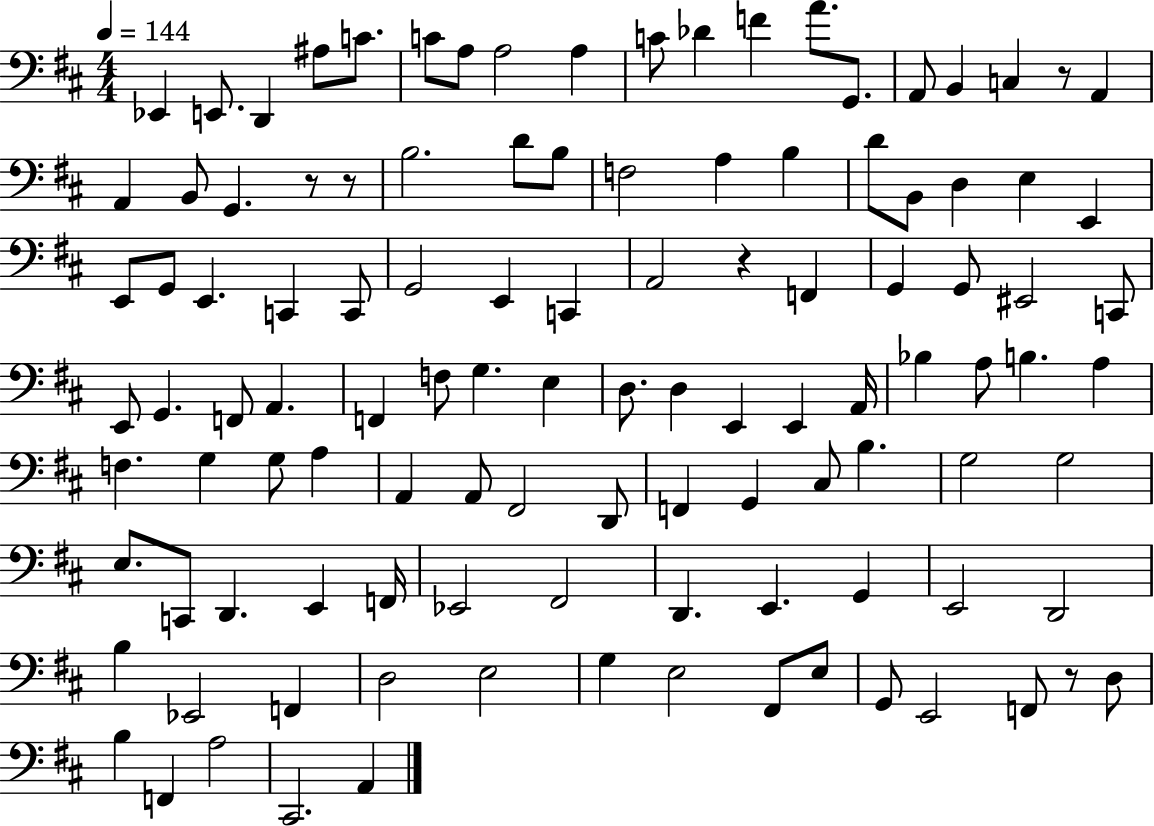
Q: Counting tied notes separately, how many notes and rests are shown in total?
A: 112